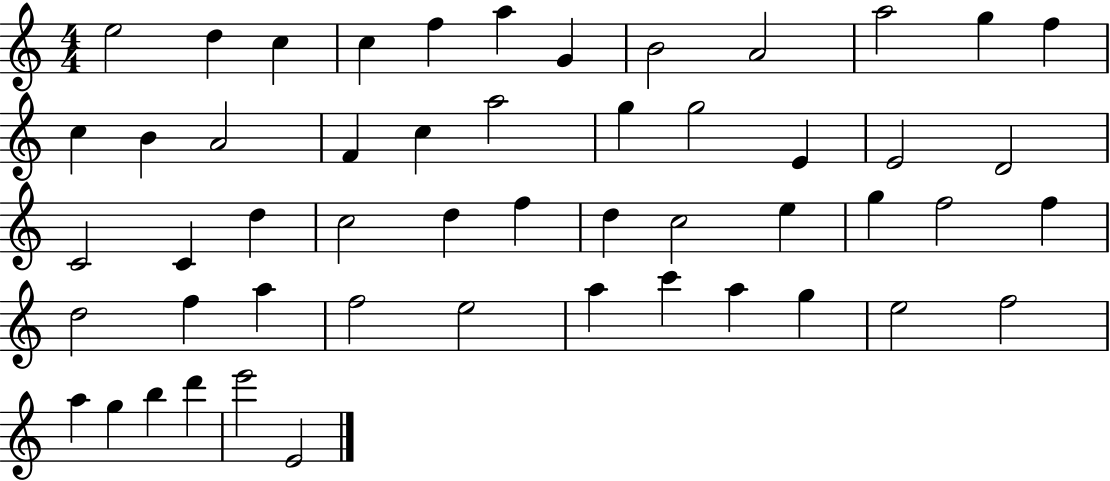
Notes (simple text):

E5/h D5/q C5/q C5/q F5/q A5/q G4/q B4/h A4/h A5/h G5/q F5/q C5/q B4/q A4/h F4/q C5/q A5/h G5/q G5/h E4/q E4/h D4/h C4/h C4/q D5/q C5/h D5/q F5/q D5/q C5/h E5/q G5/q F5/h F5/q D5/h F5/q A5/q F5/h E5/h A5/q C6/q A5/q G5/q E5/h F5/h A5/q G5/q B5/q D6/q E6/h E4/h